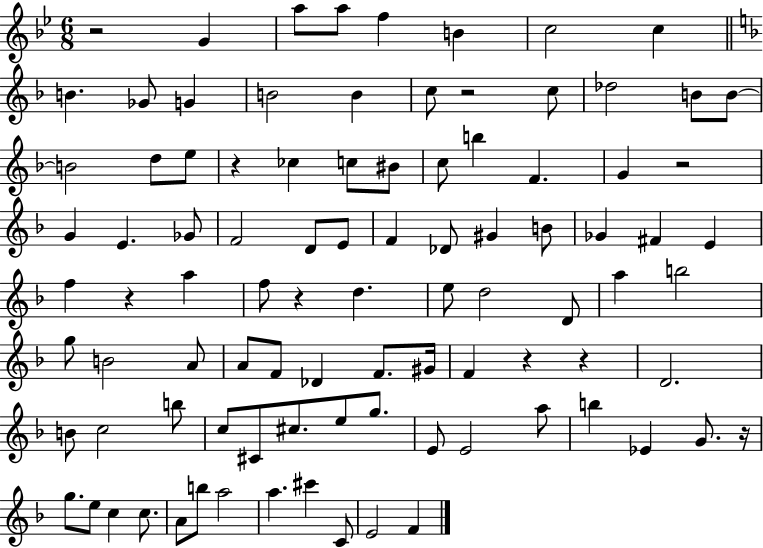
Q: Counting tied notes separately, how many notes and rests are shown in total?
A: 94